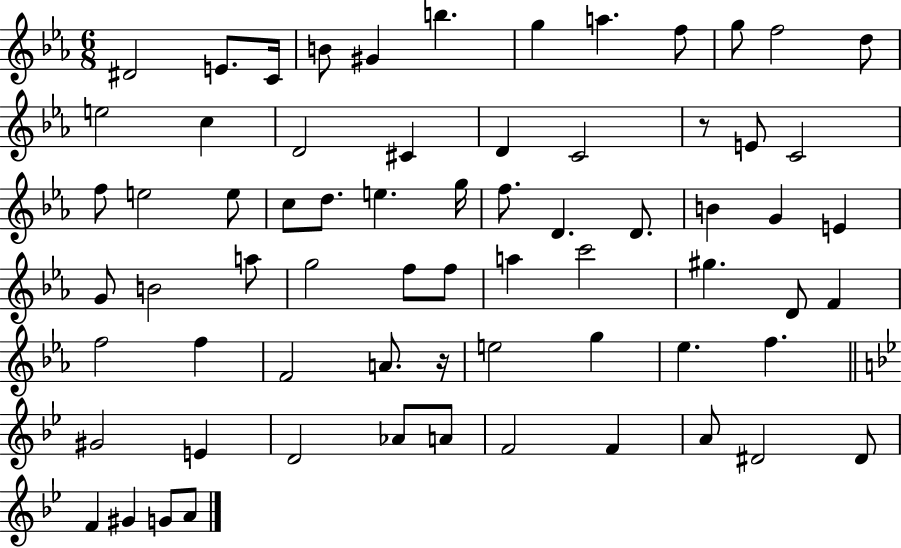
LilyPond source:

{
  \clef treble
  \numericTimeSignature
  \time 6/8
  \key ees \major
  dis'2 e'8. c'16 | b'8 gis'4 b''4. | g''4 a''4. f''8 | g''8 f''2 d''8 | \break e''2 c''4 | d'2 cis'4 | d'4 c'2 | r8 e'8 c'2 | \break f''8 e''2 e''8 | c''8 d''8. e''4. g''16 | f''8. d'4. d'8. | b'4 g'4 e'4 | \break g'8 b'2 a''8 | g''2 f''8 f''8 | a''4 c'''2 | gis''4. d'8 f'4 | \break f''2 f''4 | f'2 a'8. r16 | e''2 g''4 | ees''4. f''4. | \break \bar "||" \break \key bes \major gis'2 e'4 | d'2 aes'8 a'8 | f'2 f'4 | a'8 dis'2 dis'8 | \break f'4 gis'4 g'8 a'8 | \bar "|."
}